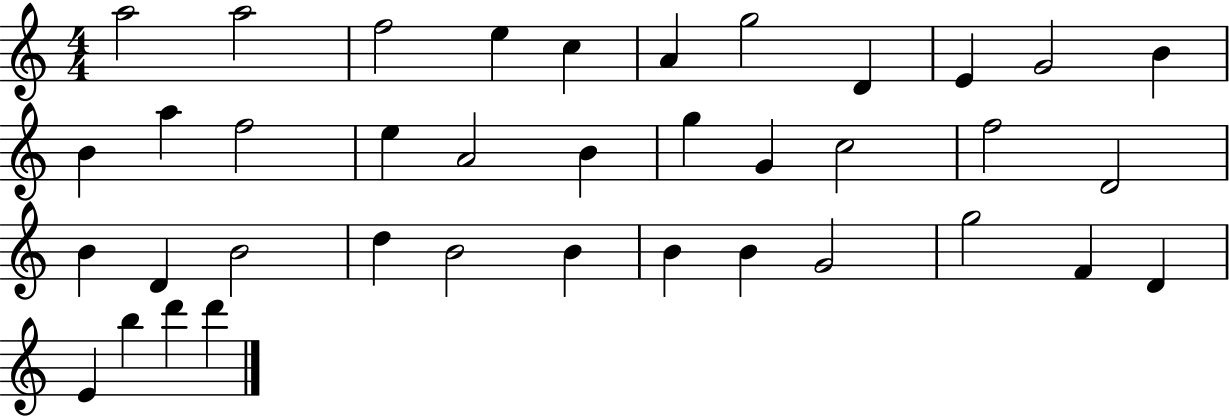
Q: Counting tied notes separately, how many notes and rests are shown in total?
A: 38